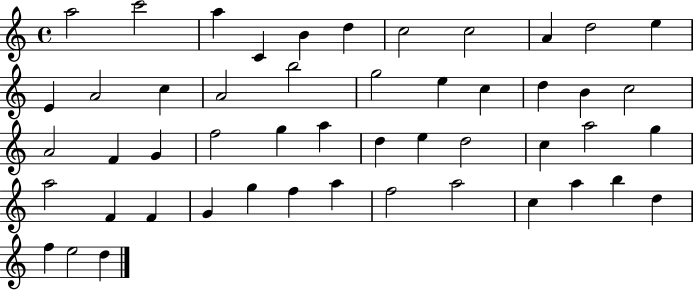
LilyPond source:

{
  \clef treble
  \time 4/4
  \defaultTimeSignature
  \key c \major
  a''2 c'''2 | a''4 c'4 b'4 d''4 | c''2 c''2 | a'4 d''2 e''4 | \break e'4 a'2 c''4 | a'2 b''2 | g''2 e''4 c''4 | d''4 b'4 c''2 | \break a'2 f'4 g'4 | f''2 g''4 a''4 | d''4 e''4 d''2 | c''4 a''2 g''4 | \break a''2 f'4 f'4 | g'4 g''4 f''4 a''4 | f''2 a''2 | c''4 a''4 b''4 d''4 | \break f''4 e''2 d''4 | \bar "|."
}